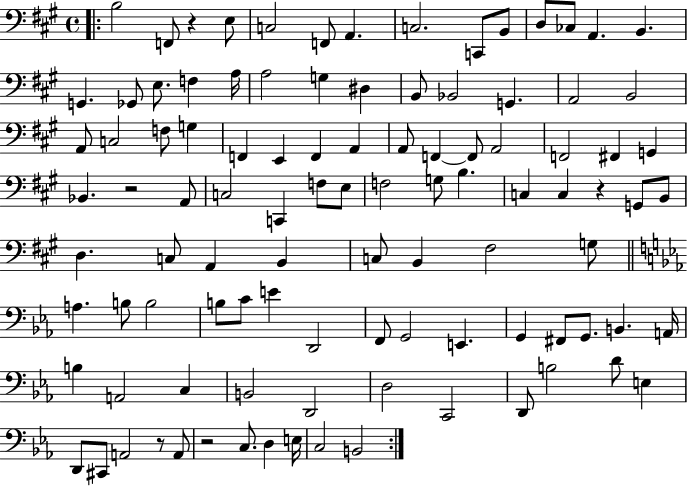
{
  \clef bass
  \time 4/4
  \defaultTimeSignature
  \key a \major
  \repeat volta 2 { \bar ".|:" b2 f,8 r4 e8 | c2 f,8 a,4. | c2. c,8 b,8 | d8 ces8 a,4. b,4. | \break g,4. ges,8 e8. f4 a16 | a2 g4 dis4 | b,8 bes,2 g,4. | a,2 b,2 | \break a,8 c2 f8 g4 | f,4 e,4 f,4 a,4 | a,8 f,4~ f,8 a,2 | f,2 fis,4 g,4 | \break bes,4. r2 a,8 | c2 c,4 f8 e8 | f2 g8 b4. | c4 c4 r4 g,8 b,8 | \break d4. c8 a,4 b,4 | c8 b,4 fis2 g8 | \bar "||" \break \key ees \major a4. b8 b2 | b8 c'8 e'4 d,2 | f,8 g,2 e,4. | g,4 fis,8 g,8. b,4. a,16 | \break b4 a,2 c4 | b,2 d,2 | d2 c,2 | d,8 b2 d'8 e4 | \break d,8 cis,8 a,2 r8 a,8 | r2 c8. d4 e16 | c2 b,2 | }
}